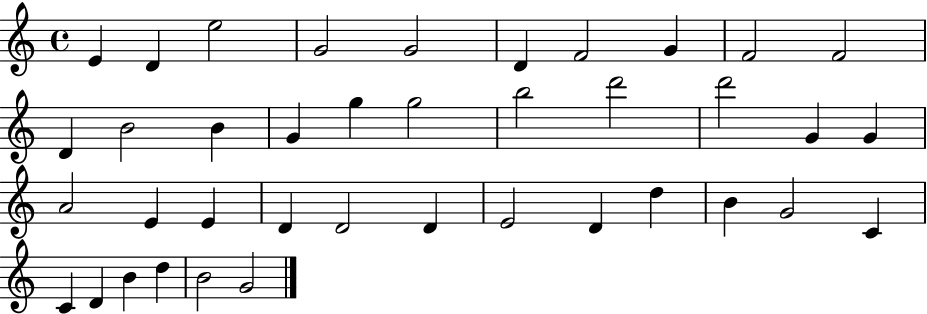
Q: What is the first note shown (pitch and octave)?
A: E4